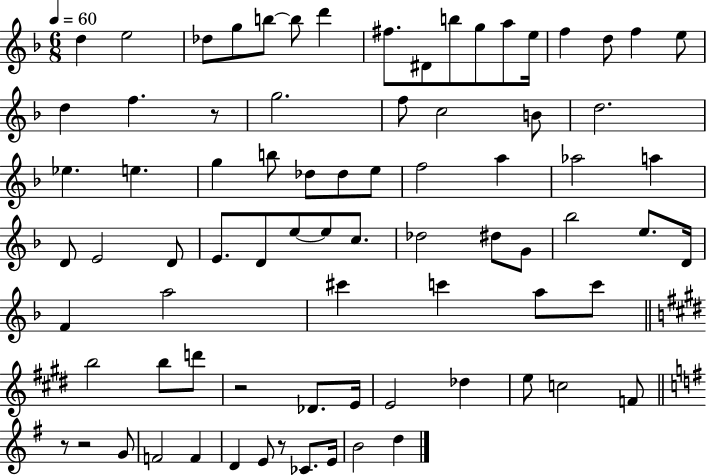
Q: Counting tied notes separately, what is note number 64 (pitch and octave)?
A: C5